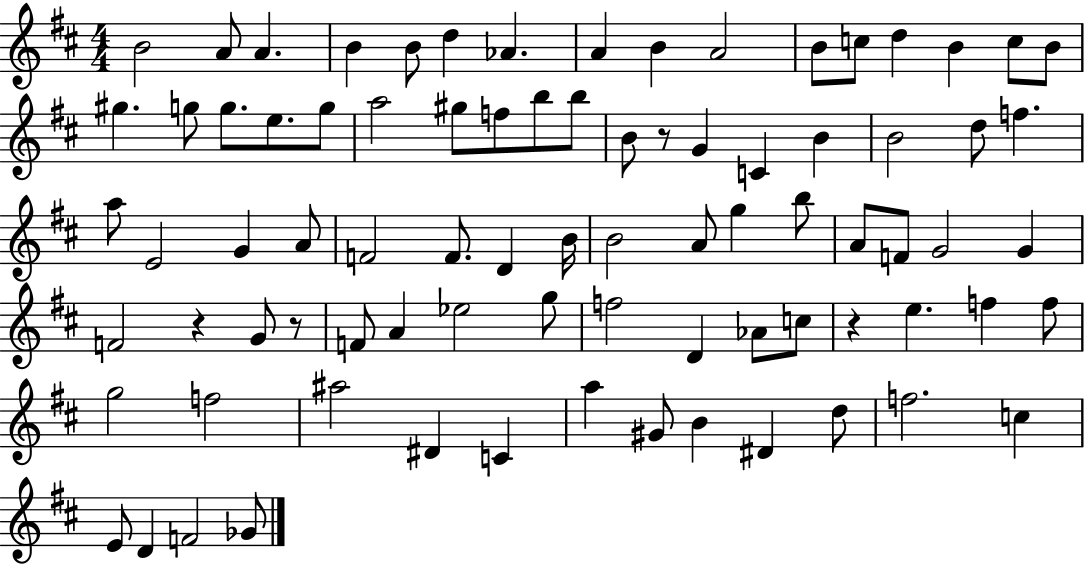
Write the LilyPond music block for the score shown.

{
  \clef treble
  \numericTimeSignature
  \time 4/4
  \key d \major
  b'2 a'8 a'4. | b'4 b'8 d''4 aes'4. | a'4 b'4 a'2 | b'8 c''8 d''4 b'4 c''8 b'8 | \break gis''4. g''8 g''8. e''8. g''8 | a''2 gis''8 f''8 b''8 b''8 | b'8 r8 g'4 c'4 b'4 | b'2 d''8 f''4. | \break a''8 e'2 g'4 a'8 | f'2 f'8. d'4 b'16 | b'2 a'8 g''4 b''8 | a'8 f'8 g'2 g'4 | \break f'2 r4 g'8 r8 | f'8 a'4 ees''2 g''8 | f''2 d'4 aes'8 c''8 | r4 e''4. f''4 f''8 | \break g''2 f''2 | ais''2 dis'4 c'4 | a''4 gis'8 b'4 dis'4 d''8 | f''2. c''4 | \break e'8 d'4 f'2 ges'8 | \bar "|."
}